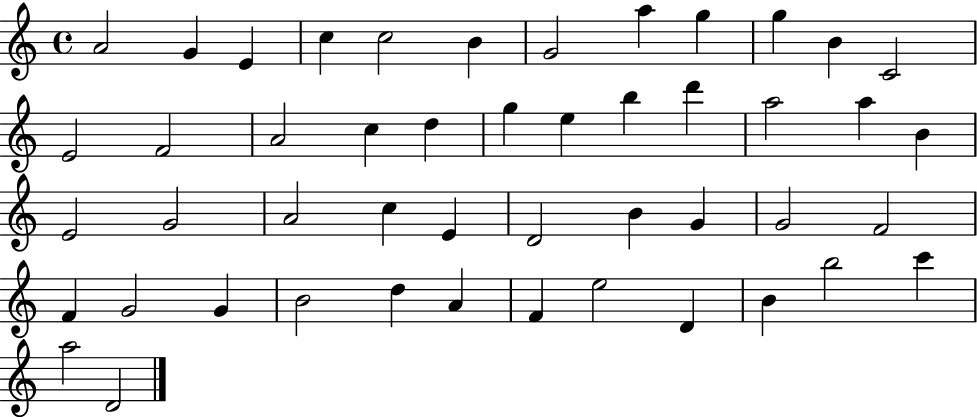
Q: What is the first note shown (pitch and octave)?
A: A4